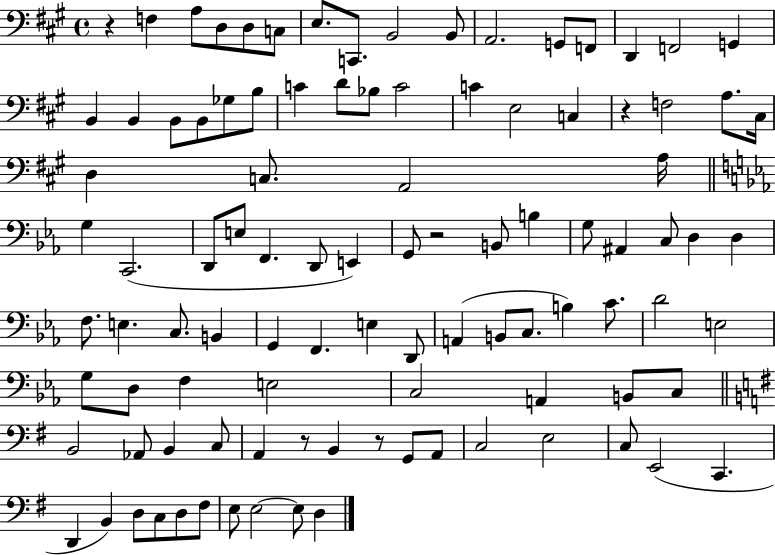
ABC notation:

X:1
T:
M:C
L:1/8
K:A clef=bass
z2 =F,2 A, D, D, =C, | E,3/2 =C,,3/2 B,,4 B,, | A,,6 =G,, =F,, | D,,2 =F,,4 =G,,2 |
B,,2 B,,2 B,, B,, _G, B, | =C2 D _B, =C4 | =C2 E,4 =C,2 | z2 =F,4 A,3/2 C,/2 |
D,2 =C,3/2 A,,4 A,/2 ||
K:Eb clef=bass
G,2 (C,,6 | D,, =E, F,,3 D,, =E,,2) | G,, z4 =B,, =B,2 | G, ^A,,2 C, D,2 D,2 |
F,3/2 =E,3 C,3/2 =B,,2 | G,,2 F,,3 =E,2 D,, | (=A,,2 =B,, C,3/2 =B,2) C3/2 | D4 =E,4 |
G, D, F,2 =E,4 | C,4 =A,,2 =B,, C, ||
K:Em clef=bass
B,,4 _A,, B,,2 C, | A,,2 z B,,2 z G,, A,, | C,4 E,4 | C, (E,,4 C,,3 |
D,,2 B,,2) D, C, D, F, | E, E,4- E, D,2 |]